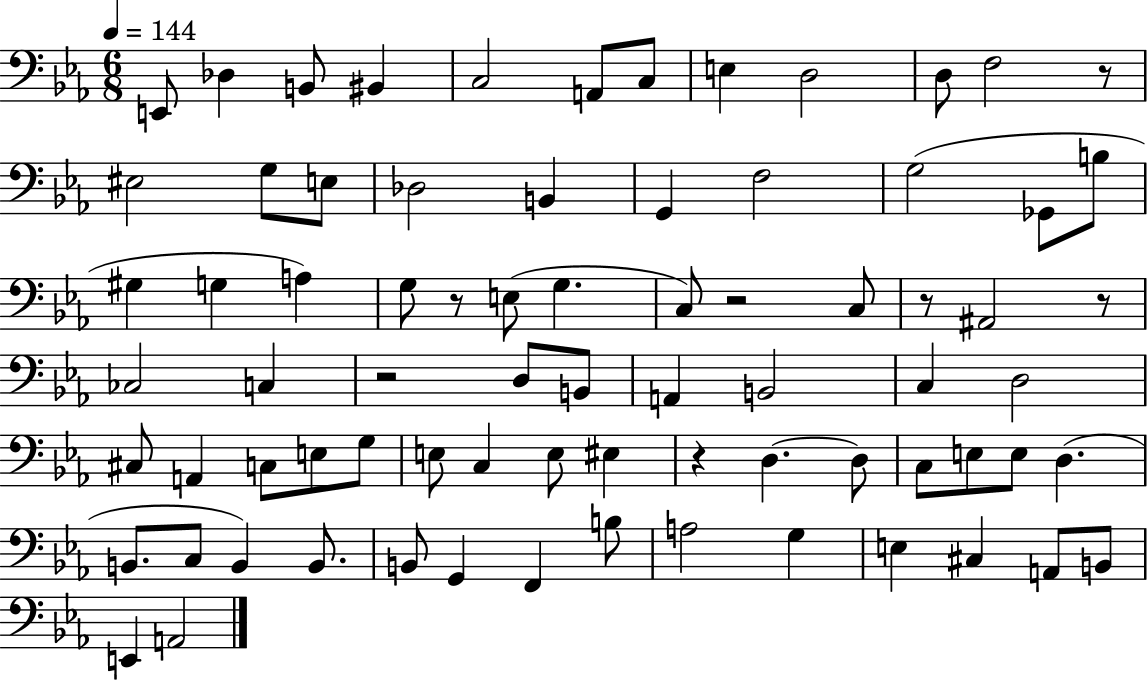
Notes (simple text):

E2/e Db3/q B2/e B#2/q C3/h A2/e C3/e E3/q D3/h D3/e F3/h R/e E#3/h G3/e E3/e Db3/h B2/q G2/q F3/h G3/h Gb2/e B3/e G#3/q G3/q A3/q G3/e R/e E3/e G3/q. C3/e R/h C3/e R/e A#2/h R/e Cb3/h C3/q R/h D3/e B2/e A2/q B2/h C3/q D3/h C#3/e A2/q C3/e E3/e G3/e E3/e C3/q E3/e E#3/q R/q D3/q. D3/e C3/e E3/e E3/e D3/q. B2/e. C3/e B2/q B2/e. B2/e G2/q F2/q B3/e A3/h G3/q E3/q C#3/q A2/e B2/e E2/q A2/h